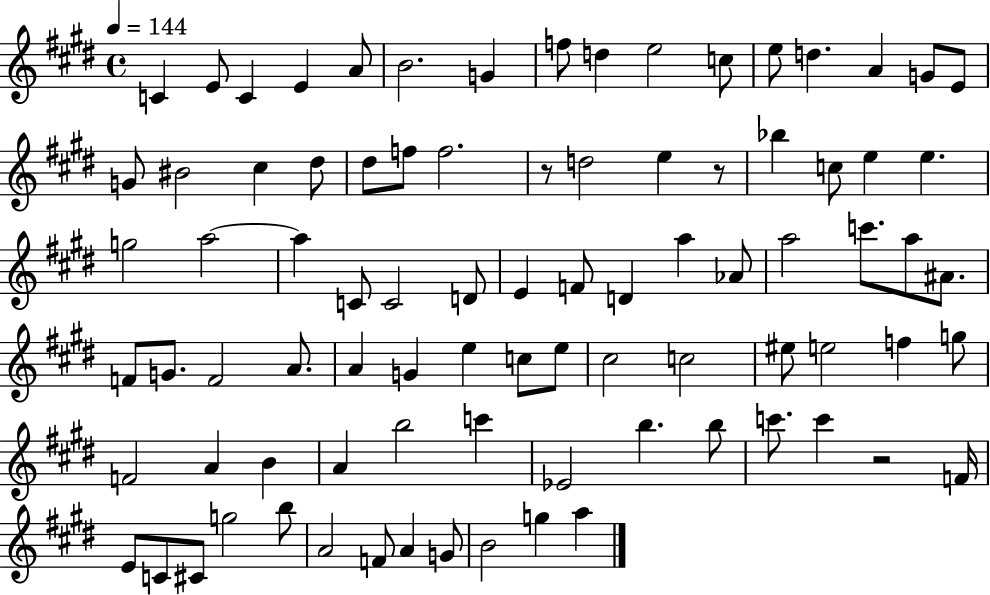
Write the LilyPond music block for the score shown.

{
  \clef treble
  \time 4/4
  \defaultTimeSignature
  \key e \major
  \tempo 4 = 144
  c'4 e'8 c'4 e'4 a'8 | b'2. g'4 | f''8 d''4 e''2 c''8 | e''8 d''4. a'4 g'8 e'8 | \break g'8 bis'2 cis''4 dis''8 | dis''8 f''8 f''2. | r8 d''2 e''4 r8 | bes''4 c''8 e''4 e''4. | \break g''2 a''2~ | a''4 c'8 c'2 d'8 | e'4 f'8 d'4 a''4 aes'8 | a''2 c'''8. a''8 ais'8. | \break f'8 g'8. f'2 a'8. | a'4 g'4 e''4 c''8 e''8 | cis''2 c''2 | eis''8 e''2 f''4 g''8 | \break f'2 a'4 b'4 | a'4 b''2 c'''4 | ees'2 b''4. b''8 | c'''8. c'''4 r2 f'16 | \break e'8 c'8 cis'8 g''2 b''8 | a'2 f'8 a'4 g'8 | b'2 g''4 a''4 | \bar "|."
}